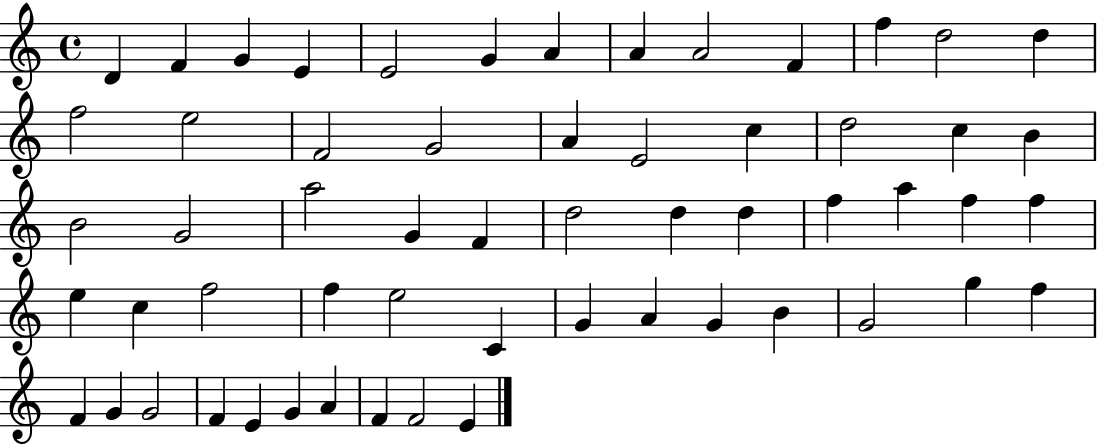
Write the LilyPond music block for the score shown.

{
  \clef treble
  \time 4/4
  \defaultTimeSignature
  \key c \major
  d'4 f'4 g'4 e'4 | e'2 g'4 a'4 | a'4 a'2 f'4 | f''4 d''2 d''4 | \break f''2 e''2 | f'2 g'2 | a'4 e'2 c''4 | d''2 c''4 b'4 | \break b'2 g'2 | a''2 g'4 f'4 | d''2 d''4 d''4 | f''4 a''4 f''4 f''4 | \break e''4 c''4 f''2 | f''4 e''2 c'4 | g'4 a'4 g'4 b'4 | g'2 g''4 f''4 | \break f'4 g'4 g'2 | f'4 e'4 g'4 a'4 | f'4 f'2 e'4 | \bar "|."
}